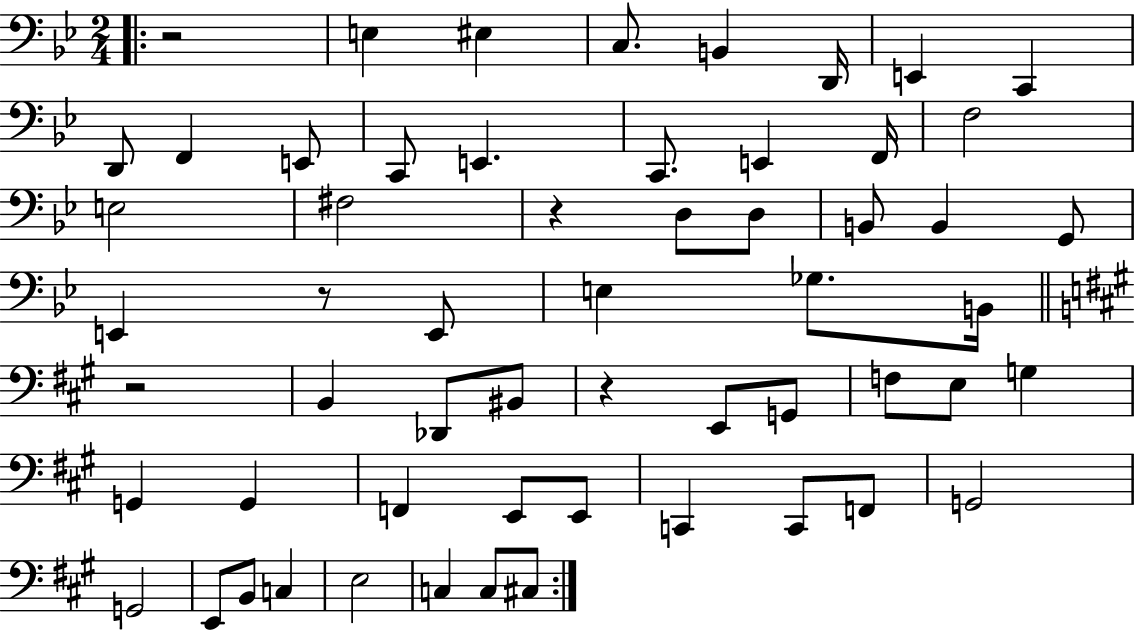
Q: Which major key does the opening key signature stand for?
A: Bb major